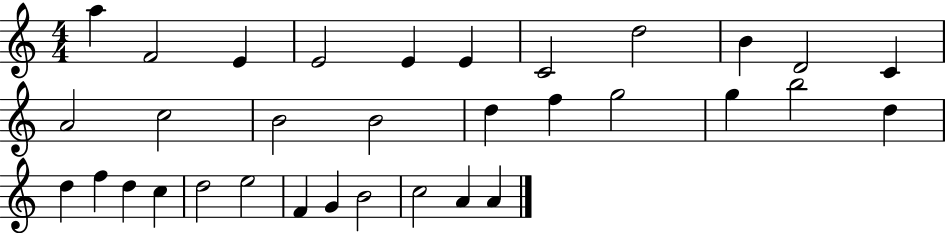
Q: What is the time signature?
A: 4/4